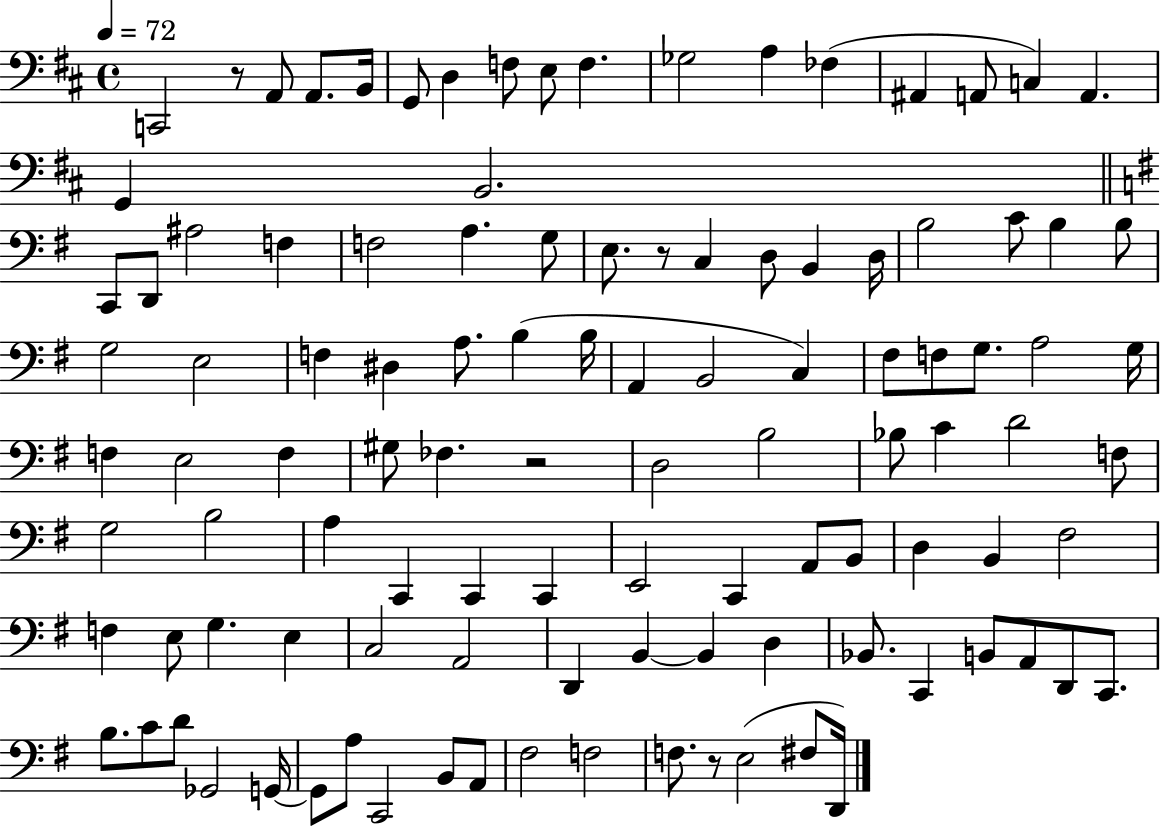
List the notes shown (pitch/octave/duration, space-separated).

C2/h R/e A2/e A2/e. B2/s G2/e D3/q F3/e E3/e F3/q. Gb3/h A3/q Fb3/q A#2/q A2/e C3/q A2/q. G2/q B2/h. C2/e D2/e A#3/h F3/q F3/h A3/q. G3/e E3/e. R/e C3/q D3/e B2/q D3/s B3/h C4/e B3/q B3/e G3/h E3/h F3/q D#3/q A3/e. B3/q B3/s A2/q B2/h C3/q F#3/e F3/e G3/e. A3/h G3/s F3/q E3/h F3/q G#3/e Fb3/q. R/h D3/h B3/h Bb3/e C4/q D4/h F3/e G3/h B3/h A3/q C2/q C2/q C2/q E2/h C2/q A2/e B2/e D3/q B2/q F#3/h F3/q E3/e G3/q. E3/q C3/h A2/h D2/q B2/q B2/q D3/q Bb2/e. C2/q B2/e A2/e D2/e C2/e. B3/e. C4/e D4/e Gb2/h G2/s G2/e A3/e C2/h B2/e A2/e F#3/h F3/h F3/e. R/e E3/h F#3/e D2/s